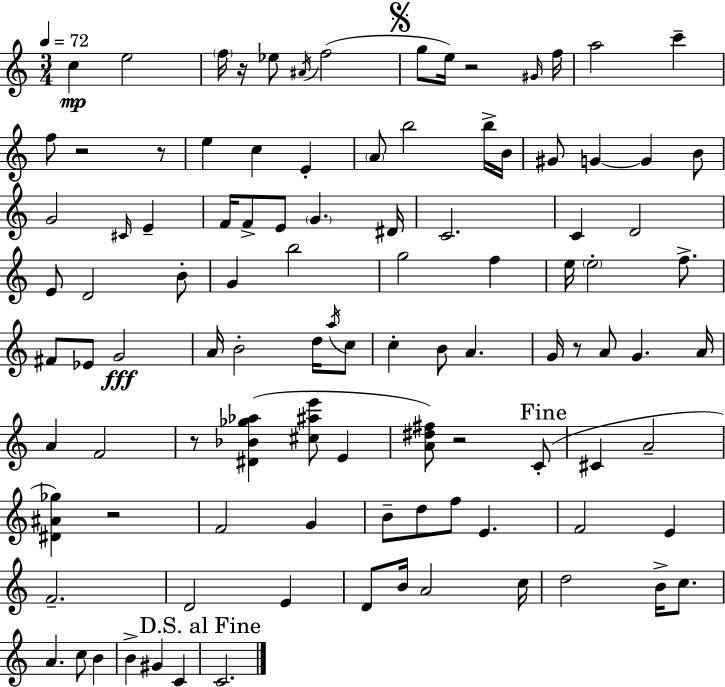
C5/q E5/h F5/s R/s Eb5/e {A#4/s} F5/h G5/e E5/s R/h {G#4/s} F5/s A5/h C6/q F5/e R/h R/e E5/q C5/q E4/q A4/e B5/h B5/s B4/s G#4/e G4/q G4/q B4/e G4/h {C#4/s} E4/q F4/s F4/e E4/e G4/q. D#4/s C4/h. C4/q D4/h E4/e D4/h B4/e G4/q B5/h G5/h F5/q E5/s E5/h F5/e. F#4/e Eb4/e G4/h A4/s B4/h D5/s {A5/s} C5/e C5/q B4/e A4/q. G4/s R/e A4/e G4/q. A4/s A4/q F4/h R/e [D#4,Bb4,Gb5,Ab5]/q [C#5,A#5,E6]/e E4/q [A4,D#5,F#5]/e R/h C4/e C#4/q A4/h [D#4,A#4,Gb5]/q R/h F4/h G4/q B4/e D5/e F5/e E4/q. F4/h E4/q F4/h. D4/h E4/q D4/e B4/s A4/h C5/s D5/h B4/s C5/e. A4/q. C5/e B4/q B4/q G#4/q C4/q C4/h.